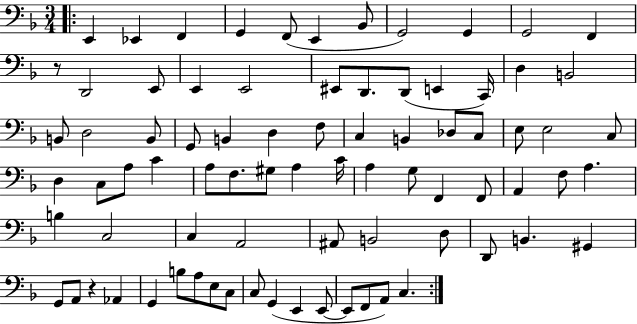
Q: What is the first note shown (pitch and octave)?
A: E2